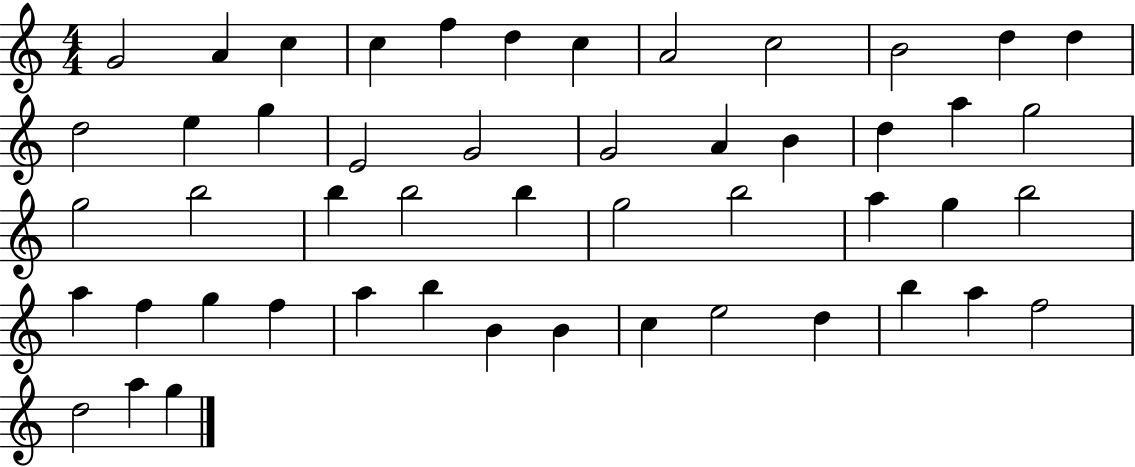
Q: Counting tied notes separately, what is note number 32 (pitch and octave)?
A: G5